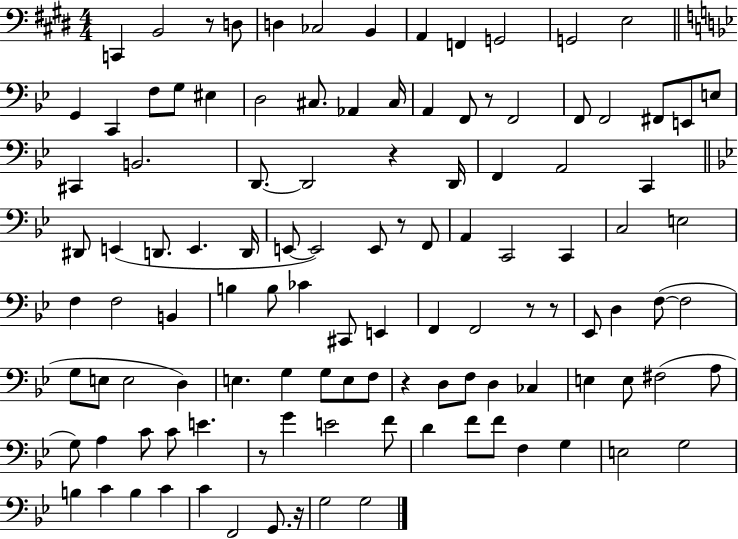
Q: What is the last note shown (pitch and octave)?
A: G3